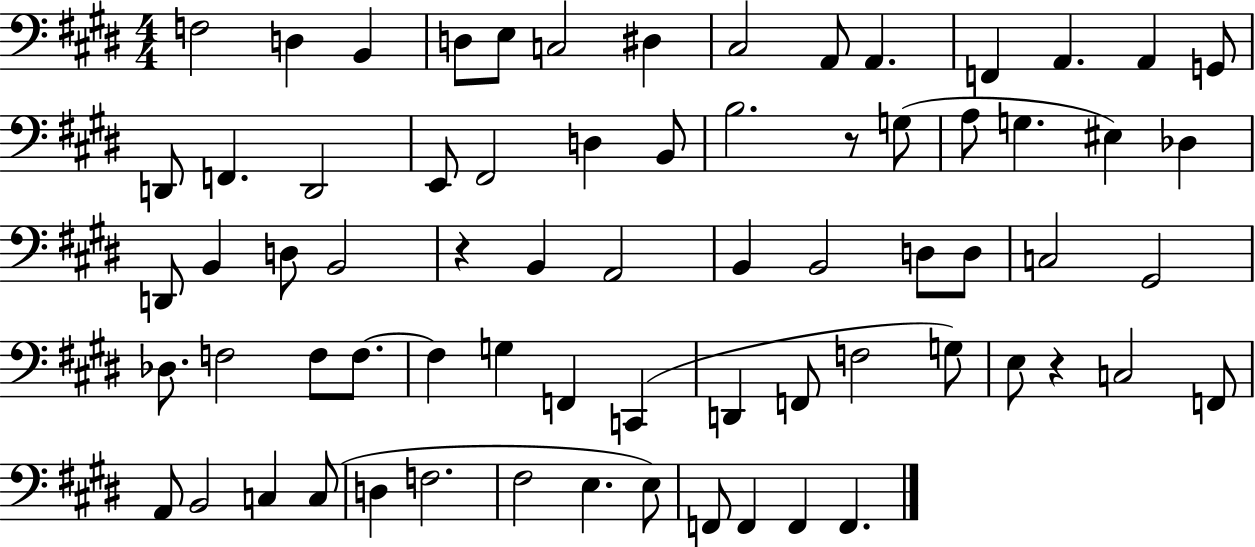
F3/h D3/q B2/q D3/e E3/e C3/h D#3/q C#3/h A2/e A2/q. F2/q A2/q. A2/q G2/e D2/e F2/q. D2/h E2/e F#2/h D3/q B2/e B3/h. R/e G3/e A3/e G3/q. E#3/q Db3/q D2/e B2/q D3/e B2/h R/q B2/q A2/h B2/q B2/h D3/e D3/e C3/h G#2/h Db3/e. F3/h F3/e F3/e. F3/q G3/q F2/q C2/q D2/q F2/e F3/h G3/e E3/e R/q C3/h F2/e A2/e B2/h C3/q C3/e D3/q F3/h. F#3/h E3/q. E3/e F2/e F2/q F2/q F2/q.